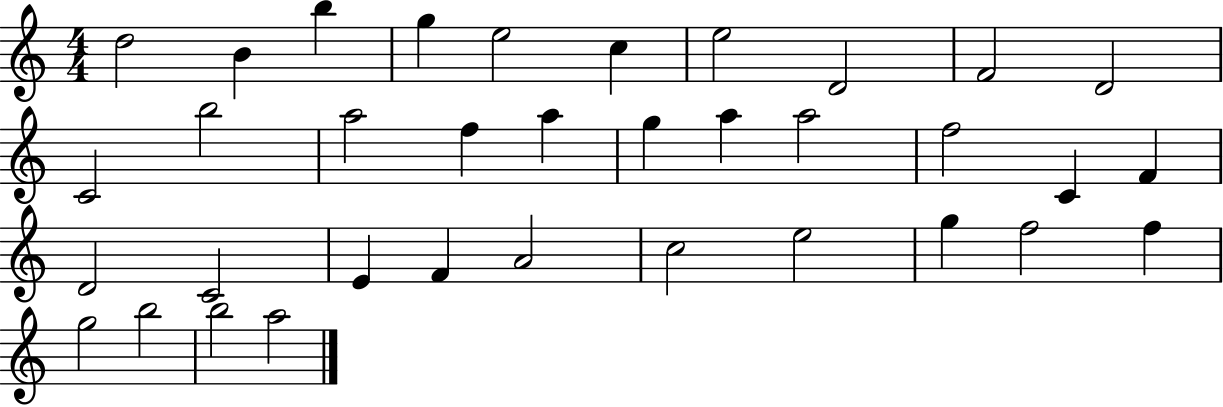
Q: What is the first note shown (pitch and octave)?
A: D5